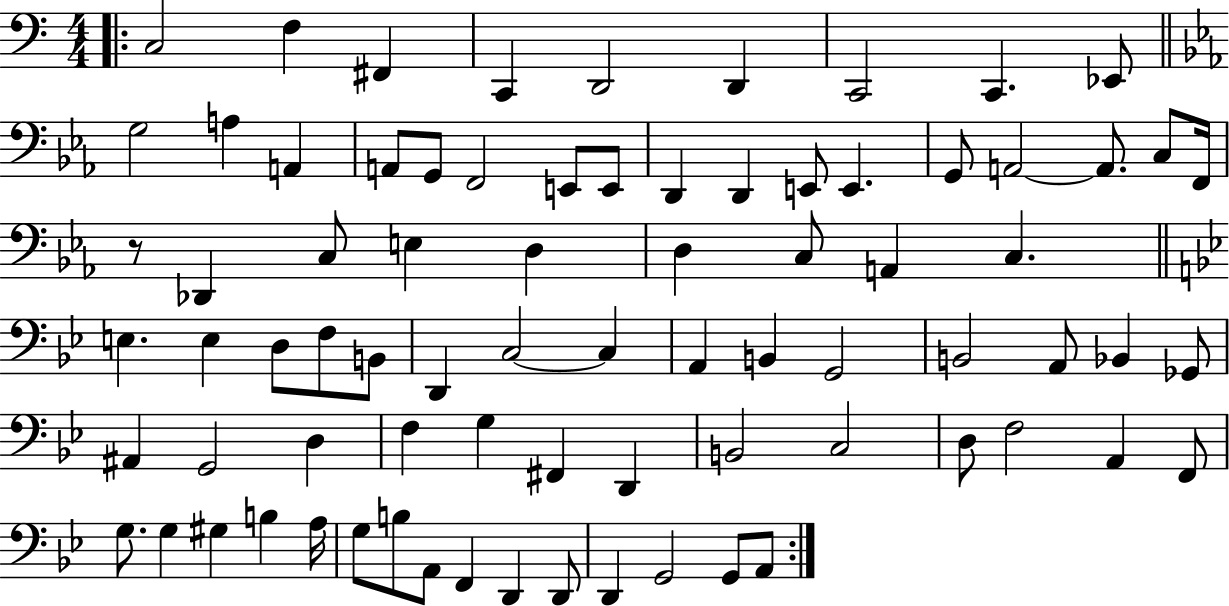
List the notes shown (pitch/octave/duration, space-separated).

C3/h F3/q F#2/q C2/q D2/h D2/q C2/h C2/q. Eb2/e G3/h A3/q A2/q A2/e G2/e F2/h E2/e E2/e D2/q D2/q E2/e E2/q. G2/e A2/h A2/e. C3/e F2/s R/e Db2/q C3/e E3/q D3/q D3/q C3/e A2/q C3/q. E3/q. E3/q D3/e F3/e B2/e D2/q C3/h C3/q A2/q B2/q G2/h B2/h A2/e Bb2/q Gb2/e A#2/q G2/h D3/q F3/q G3/q F#2/q D2/q B2/h C3/h D3/e F3/h A2/q F2/e G3/e. G3/q G#3/q B3/q A3/s G3/e B3/e A2/e F2/q D2/q D2/e D2/q G2/h G2/e A2/e